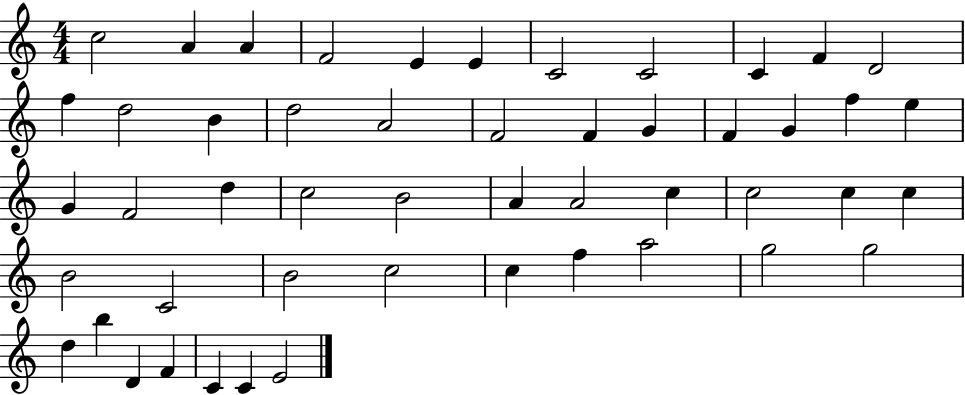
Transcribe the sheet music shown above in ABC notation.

X:1
T:
M:4/4
L:1/8
K:C
c4 A2 A2 | F4 E2 E2 | C4 C4 | C2 F2 D4 |
f2 d4 B2 | d4 A4 | F4 F2 G2 | F2 G2 f2 e2 |
G2 F4 d2 | c4 B4 | A2 A4 c2 | c4 c2 c2 |
B4 C4 | B4 c4 | c2 f2 a4 | g4 g4 |
d2 b2 D2 F2 | C2 C2 E4 |]